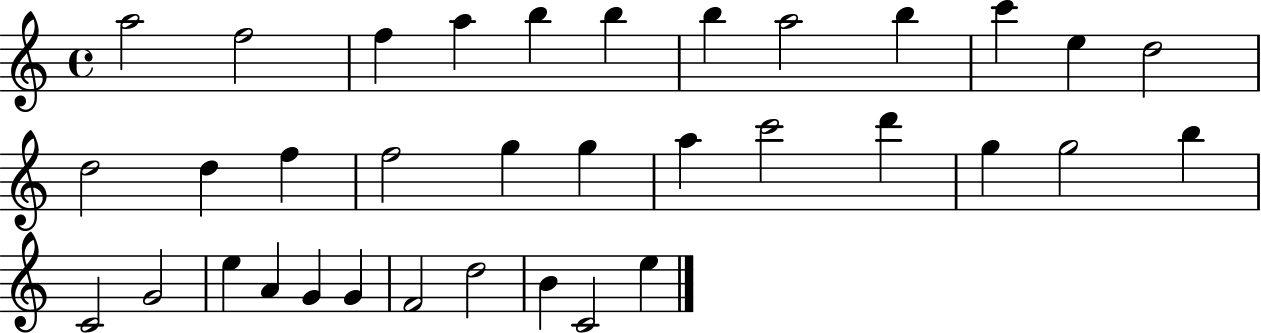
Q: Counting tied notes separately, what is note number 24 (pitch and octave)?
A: B5